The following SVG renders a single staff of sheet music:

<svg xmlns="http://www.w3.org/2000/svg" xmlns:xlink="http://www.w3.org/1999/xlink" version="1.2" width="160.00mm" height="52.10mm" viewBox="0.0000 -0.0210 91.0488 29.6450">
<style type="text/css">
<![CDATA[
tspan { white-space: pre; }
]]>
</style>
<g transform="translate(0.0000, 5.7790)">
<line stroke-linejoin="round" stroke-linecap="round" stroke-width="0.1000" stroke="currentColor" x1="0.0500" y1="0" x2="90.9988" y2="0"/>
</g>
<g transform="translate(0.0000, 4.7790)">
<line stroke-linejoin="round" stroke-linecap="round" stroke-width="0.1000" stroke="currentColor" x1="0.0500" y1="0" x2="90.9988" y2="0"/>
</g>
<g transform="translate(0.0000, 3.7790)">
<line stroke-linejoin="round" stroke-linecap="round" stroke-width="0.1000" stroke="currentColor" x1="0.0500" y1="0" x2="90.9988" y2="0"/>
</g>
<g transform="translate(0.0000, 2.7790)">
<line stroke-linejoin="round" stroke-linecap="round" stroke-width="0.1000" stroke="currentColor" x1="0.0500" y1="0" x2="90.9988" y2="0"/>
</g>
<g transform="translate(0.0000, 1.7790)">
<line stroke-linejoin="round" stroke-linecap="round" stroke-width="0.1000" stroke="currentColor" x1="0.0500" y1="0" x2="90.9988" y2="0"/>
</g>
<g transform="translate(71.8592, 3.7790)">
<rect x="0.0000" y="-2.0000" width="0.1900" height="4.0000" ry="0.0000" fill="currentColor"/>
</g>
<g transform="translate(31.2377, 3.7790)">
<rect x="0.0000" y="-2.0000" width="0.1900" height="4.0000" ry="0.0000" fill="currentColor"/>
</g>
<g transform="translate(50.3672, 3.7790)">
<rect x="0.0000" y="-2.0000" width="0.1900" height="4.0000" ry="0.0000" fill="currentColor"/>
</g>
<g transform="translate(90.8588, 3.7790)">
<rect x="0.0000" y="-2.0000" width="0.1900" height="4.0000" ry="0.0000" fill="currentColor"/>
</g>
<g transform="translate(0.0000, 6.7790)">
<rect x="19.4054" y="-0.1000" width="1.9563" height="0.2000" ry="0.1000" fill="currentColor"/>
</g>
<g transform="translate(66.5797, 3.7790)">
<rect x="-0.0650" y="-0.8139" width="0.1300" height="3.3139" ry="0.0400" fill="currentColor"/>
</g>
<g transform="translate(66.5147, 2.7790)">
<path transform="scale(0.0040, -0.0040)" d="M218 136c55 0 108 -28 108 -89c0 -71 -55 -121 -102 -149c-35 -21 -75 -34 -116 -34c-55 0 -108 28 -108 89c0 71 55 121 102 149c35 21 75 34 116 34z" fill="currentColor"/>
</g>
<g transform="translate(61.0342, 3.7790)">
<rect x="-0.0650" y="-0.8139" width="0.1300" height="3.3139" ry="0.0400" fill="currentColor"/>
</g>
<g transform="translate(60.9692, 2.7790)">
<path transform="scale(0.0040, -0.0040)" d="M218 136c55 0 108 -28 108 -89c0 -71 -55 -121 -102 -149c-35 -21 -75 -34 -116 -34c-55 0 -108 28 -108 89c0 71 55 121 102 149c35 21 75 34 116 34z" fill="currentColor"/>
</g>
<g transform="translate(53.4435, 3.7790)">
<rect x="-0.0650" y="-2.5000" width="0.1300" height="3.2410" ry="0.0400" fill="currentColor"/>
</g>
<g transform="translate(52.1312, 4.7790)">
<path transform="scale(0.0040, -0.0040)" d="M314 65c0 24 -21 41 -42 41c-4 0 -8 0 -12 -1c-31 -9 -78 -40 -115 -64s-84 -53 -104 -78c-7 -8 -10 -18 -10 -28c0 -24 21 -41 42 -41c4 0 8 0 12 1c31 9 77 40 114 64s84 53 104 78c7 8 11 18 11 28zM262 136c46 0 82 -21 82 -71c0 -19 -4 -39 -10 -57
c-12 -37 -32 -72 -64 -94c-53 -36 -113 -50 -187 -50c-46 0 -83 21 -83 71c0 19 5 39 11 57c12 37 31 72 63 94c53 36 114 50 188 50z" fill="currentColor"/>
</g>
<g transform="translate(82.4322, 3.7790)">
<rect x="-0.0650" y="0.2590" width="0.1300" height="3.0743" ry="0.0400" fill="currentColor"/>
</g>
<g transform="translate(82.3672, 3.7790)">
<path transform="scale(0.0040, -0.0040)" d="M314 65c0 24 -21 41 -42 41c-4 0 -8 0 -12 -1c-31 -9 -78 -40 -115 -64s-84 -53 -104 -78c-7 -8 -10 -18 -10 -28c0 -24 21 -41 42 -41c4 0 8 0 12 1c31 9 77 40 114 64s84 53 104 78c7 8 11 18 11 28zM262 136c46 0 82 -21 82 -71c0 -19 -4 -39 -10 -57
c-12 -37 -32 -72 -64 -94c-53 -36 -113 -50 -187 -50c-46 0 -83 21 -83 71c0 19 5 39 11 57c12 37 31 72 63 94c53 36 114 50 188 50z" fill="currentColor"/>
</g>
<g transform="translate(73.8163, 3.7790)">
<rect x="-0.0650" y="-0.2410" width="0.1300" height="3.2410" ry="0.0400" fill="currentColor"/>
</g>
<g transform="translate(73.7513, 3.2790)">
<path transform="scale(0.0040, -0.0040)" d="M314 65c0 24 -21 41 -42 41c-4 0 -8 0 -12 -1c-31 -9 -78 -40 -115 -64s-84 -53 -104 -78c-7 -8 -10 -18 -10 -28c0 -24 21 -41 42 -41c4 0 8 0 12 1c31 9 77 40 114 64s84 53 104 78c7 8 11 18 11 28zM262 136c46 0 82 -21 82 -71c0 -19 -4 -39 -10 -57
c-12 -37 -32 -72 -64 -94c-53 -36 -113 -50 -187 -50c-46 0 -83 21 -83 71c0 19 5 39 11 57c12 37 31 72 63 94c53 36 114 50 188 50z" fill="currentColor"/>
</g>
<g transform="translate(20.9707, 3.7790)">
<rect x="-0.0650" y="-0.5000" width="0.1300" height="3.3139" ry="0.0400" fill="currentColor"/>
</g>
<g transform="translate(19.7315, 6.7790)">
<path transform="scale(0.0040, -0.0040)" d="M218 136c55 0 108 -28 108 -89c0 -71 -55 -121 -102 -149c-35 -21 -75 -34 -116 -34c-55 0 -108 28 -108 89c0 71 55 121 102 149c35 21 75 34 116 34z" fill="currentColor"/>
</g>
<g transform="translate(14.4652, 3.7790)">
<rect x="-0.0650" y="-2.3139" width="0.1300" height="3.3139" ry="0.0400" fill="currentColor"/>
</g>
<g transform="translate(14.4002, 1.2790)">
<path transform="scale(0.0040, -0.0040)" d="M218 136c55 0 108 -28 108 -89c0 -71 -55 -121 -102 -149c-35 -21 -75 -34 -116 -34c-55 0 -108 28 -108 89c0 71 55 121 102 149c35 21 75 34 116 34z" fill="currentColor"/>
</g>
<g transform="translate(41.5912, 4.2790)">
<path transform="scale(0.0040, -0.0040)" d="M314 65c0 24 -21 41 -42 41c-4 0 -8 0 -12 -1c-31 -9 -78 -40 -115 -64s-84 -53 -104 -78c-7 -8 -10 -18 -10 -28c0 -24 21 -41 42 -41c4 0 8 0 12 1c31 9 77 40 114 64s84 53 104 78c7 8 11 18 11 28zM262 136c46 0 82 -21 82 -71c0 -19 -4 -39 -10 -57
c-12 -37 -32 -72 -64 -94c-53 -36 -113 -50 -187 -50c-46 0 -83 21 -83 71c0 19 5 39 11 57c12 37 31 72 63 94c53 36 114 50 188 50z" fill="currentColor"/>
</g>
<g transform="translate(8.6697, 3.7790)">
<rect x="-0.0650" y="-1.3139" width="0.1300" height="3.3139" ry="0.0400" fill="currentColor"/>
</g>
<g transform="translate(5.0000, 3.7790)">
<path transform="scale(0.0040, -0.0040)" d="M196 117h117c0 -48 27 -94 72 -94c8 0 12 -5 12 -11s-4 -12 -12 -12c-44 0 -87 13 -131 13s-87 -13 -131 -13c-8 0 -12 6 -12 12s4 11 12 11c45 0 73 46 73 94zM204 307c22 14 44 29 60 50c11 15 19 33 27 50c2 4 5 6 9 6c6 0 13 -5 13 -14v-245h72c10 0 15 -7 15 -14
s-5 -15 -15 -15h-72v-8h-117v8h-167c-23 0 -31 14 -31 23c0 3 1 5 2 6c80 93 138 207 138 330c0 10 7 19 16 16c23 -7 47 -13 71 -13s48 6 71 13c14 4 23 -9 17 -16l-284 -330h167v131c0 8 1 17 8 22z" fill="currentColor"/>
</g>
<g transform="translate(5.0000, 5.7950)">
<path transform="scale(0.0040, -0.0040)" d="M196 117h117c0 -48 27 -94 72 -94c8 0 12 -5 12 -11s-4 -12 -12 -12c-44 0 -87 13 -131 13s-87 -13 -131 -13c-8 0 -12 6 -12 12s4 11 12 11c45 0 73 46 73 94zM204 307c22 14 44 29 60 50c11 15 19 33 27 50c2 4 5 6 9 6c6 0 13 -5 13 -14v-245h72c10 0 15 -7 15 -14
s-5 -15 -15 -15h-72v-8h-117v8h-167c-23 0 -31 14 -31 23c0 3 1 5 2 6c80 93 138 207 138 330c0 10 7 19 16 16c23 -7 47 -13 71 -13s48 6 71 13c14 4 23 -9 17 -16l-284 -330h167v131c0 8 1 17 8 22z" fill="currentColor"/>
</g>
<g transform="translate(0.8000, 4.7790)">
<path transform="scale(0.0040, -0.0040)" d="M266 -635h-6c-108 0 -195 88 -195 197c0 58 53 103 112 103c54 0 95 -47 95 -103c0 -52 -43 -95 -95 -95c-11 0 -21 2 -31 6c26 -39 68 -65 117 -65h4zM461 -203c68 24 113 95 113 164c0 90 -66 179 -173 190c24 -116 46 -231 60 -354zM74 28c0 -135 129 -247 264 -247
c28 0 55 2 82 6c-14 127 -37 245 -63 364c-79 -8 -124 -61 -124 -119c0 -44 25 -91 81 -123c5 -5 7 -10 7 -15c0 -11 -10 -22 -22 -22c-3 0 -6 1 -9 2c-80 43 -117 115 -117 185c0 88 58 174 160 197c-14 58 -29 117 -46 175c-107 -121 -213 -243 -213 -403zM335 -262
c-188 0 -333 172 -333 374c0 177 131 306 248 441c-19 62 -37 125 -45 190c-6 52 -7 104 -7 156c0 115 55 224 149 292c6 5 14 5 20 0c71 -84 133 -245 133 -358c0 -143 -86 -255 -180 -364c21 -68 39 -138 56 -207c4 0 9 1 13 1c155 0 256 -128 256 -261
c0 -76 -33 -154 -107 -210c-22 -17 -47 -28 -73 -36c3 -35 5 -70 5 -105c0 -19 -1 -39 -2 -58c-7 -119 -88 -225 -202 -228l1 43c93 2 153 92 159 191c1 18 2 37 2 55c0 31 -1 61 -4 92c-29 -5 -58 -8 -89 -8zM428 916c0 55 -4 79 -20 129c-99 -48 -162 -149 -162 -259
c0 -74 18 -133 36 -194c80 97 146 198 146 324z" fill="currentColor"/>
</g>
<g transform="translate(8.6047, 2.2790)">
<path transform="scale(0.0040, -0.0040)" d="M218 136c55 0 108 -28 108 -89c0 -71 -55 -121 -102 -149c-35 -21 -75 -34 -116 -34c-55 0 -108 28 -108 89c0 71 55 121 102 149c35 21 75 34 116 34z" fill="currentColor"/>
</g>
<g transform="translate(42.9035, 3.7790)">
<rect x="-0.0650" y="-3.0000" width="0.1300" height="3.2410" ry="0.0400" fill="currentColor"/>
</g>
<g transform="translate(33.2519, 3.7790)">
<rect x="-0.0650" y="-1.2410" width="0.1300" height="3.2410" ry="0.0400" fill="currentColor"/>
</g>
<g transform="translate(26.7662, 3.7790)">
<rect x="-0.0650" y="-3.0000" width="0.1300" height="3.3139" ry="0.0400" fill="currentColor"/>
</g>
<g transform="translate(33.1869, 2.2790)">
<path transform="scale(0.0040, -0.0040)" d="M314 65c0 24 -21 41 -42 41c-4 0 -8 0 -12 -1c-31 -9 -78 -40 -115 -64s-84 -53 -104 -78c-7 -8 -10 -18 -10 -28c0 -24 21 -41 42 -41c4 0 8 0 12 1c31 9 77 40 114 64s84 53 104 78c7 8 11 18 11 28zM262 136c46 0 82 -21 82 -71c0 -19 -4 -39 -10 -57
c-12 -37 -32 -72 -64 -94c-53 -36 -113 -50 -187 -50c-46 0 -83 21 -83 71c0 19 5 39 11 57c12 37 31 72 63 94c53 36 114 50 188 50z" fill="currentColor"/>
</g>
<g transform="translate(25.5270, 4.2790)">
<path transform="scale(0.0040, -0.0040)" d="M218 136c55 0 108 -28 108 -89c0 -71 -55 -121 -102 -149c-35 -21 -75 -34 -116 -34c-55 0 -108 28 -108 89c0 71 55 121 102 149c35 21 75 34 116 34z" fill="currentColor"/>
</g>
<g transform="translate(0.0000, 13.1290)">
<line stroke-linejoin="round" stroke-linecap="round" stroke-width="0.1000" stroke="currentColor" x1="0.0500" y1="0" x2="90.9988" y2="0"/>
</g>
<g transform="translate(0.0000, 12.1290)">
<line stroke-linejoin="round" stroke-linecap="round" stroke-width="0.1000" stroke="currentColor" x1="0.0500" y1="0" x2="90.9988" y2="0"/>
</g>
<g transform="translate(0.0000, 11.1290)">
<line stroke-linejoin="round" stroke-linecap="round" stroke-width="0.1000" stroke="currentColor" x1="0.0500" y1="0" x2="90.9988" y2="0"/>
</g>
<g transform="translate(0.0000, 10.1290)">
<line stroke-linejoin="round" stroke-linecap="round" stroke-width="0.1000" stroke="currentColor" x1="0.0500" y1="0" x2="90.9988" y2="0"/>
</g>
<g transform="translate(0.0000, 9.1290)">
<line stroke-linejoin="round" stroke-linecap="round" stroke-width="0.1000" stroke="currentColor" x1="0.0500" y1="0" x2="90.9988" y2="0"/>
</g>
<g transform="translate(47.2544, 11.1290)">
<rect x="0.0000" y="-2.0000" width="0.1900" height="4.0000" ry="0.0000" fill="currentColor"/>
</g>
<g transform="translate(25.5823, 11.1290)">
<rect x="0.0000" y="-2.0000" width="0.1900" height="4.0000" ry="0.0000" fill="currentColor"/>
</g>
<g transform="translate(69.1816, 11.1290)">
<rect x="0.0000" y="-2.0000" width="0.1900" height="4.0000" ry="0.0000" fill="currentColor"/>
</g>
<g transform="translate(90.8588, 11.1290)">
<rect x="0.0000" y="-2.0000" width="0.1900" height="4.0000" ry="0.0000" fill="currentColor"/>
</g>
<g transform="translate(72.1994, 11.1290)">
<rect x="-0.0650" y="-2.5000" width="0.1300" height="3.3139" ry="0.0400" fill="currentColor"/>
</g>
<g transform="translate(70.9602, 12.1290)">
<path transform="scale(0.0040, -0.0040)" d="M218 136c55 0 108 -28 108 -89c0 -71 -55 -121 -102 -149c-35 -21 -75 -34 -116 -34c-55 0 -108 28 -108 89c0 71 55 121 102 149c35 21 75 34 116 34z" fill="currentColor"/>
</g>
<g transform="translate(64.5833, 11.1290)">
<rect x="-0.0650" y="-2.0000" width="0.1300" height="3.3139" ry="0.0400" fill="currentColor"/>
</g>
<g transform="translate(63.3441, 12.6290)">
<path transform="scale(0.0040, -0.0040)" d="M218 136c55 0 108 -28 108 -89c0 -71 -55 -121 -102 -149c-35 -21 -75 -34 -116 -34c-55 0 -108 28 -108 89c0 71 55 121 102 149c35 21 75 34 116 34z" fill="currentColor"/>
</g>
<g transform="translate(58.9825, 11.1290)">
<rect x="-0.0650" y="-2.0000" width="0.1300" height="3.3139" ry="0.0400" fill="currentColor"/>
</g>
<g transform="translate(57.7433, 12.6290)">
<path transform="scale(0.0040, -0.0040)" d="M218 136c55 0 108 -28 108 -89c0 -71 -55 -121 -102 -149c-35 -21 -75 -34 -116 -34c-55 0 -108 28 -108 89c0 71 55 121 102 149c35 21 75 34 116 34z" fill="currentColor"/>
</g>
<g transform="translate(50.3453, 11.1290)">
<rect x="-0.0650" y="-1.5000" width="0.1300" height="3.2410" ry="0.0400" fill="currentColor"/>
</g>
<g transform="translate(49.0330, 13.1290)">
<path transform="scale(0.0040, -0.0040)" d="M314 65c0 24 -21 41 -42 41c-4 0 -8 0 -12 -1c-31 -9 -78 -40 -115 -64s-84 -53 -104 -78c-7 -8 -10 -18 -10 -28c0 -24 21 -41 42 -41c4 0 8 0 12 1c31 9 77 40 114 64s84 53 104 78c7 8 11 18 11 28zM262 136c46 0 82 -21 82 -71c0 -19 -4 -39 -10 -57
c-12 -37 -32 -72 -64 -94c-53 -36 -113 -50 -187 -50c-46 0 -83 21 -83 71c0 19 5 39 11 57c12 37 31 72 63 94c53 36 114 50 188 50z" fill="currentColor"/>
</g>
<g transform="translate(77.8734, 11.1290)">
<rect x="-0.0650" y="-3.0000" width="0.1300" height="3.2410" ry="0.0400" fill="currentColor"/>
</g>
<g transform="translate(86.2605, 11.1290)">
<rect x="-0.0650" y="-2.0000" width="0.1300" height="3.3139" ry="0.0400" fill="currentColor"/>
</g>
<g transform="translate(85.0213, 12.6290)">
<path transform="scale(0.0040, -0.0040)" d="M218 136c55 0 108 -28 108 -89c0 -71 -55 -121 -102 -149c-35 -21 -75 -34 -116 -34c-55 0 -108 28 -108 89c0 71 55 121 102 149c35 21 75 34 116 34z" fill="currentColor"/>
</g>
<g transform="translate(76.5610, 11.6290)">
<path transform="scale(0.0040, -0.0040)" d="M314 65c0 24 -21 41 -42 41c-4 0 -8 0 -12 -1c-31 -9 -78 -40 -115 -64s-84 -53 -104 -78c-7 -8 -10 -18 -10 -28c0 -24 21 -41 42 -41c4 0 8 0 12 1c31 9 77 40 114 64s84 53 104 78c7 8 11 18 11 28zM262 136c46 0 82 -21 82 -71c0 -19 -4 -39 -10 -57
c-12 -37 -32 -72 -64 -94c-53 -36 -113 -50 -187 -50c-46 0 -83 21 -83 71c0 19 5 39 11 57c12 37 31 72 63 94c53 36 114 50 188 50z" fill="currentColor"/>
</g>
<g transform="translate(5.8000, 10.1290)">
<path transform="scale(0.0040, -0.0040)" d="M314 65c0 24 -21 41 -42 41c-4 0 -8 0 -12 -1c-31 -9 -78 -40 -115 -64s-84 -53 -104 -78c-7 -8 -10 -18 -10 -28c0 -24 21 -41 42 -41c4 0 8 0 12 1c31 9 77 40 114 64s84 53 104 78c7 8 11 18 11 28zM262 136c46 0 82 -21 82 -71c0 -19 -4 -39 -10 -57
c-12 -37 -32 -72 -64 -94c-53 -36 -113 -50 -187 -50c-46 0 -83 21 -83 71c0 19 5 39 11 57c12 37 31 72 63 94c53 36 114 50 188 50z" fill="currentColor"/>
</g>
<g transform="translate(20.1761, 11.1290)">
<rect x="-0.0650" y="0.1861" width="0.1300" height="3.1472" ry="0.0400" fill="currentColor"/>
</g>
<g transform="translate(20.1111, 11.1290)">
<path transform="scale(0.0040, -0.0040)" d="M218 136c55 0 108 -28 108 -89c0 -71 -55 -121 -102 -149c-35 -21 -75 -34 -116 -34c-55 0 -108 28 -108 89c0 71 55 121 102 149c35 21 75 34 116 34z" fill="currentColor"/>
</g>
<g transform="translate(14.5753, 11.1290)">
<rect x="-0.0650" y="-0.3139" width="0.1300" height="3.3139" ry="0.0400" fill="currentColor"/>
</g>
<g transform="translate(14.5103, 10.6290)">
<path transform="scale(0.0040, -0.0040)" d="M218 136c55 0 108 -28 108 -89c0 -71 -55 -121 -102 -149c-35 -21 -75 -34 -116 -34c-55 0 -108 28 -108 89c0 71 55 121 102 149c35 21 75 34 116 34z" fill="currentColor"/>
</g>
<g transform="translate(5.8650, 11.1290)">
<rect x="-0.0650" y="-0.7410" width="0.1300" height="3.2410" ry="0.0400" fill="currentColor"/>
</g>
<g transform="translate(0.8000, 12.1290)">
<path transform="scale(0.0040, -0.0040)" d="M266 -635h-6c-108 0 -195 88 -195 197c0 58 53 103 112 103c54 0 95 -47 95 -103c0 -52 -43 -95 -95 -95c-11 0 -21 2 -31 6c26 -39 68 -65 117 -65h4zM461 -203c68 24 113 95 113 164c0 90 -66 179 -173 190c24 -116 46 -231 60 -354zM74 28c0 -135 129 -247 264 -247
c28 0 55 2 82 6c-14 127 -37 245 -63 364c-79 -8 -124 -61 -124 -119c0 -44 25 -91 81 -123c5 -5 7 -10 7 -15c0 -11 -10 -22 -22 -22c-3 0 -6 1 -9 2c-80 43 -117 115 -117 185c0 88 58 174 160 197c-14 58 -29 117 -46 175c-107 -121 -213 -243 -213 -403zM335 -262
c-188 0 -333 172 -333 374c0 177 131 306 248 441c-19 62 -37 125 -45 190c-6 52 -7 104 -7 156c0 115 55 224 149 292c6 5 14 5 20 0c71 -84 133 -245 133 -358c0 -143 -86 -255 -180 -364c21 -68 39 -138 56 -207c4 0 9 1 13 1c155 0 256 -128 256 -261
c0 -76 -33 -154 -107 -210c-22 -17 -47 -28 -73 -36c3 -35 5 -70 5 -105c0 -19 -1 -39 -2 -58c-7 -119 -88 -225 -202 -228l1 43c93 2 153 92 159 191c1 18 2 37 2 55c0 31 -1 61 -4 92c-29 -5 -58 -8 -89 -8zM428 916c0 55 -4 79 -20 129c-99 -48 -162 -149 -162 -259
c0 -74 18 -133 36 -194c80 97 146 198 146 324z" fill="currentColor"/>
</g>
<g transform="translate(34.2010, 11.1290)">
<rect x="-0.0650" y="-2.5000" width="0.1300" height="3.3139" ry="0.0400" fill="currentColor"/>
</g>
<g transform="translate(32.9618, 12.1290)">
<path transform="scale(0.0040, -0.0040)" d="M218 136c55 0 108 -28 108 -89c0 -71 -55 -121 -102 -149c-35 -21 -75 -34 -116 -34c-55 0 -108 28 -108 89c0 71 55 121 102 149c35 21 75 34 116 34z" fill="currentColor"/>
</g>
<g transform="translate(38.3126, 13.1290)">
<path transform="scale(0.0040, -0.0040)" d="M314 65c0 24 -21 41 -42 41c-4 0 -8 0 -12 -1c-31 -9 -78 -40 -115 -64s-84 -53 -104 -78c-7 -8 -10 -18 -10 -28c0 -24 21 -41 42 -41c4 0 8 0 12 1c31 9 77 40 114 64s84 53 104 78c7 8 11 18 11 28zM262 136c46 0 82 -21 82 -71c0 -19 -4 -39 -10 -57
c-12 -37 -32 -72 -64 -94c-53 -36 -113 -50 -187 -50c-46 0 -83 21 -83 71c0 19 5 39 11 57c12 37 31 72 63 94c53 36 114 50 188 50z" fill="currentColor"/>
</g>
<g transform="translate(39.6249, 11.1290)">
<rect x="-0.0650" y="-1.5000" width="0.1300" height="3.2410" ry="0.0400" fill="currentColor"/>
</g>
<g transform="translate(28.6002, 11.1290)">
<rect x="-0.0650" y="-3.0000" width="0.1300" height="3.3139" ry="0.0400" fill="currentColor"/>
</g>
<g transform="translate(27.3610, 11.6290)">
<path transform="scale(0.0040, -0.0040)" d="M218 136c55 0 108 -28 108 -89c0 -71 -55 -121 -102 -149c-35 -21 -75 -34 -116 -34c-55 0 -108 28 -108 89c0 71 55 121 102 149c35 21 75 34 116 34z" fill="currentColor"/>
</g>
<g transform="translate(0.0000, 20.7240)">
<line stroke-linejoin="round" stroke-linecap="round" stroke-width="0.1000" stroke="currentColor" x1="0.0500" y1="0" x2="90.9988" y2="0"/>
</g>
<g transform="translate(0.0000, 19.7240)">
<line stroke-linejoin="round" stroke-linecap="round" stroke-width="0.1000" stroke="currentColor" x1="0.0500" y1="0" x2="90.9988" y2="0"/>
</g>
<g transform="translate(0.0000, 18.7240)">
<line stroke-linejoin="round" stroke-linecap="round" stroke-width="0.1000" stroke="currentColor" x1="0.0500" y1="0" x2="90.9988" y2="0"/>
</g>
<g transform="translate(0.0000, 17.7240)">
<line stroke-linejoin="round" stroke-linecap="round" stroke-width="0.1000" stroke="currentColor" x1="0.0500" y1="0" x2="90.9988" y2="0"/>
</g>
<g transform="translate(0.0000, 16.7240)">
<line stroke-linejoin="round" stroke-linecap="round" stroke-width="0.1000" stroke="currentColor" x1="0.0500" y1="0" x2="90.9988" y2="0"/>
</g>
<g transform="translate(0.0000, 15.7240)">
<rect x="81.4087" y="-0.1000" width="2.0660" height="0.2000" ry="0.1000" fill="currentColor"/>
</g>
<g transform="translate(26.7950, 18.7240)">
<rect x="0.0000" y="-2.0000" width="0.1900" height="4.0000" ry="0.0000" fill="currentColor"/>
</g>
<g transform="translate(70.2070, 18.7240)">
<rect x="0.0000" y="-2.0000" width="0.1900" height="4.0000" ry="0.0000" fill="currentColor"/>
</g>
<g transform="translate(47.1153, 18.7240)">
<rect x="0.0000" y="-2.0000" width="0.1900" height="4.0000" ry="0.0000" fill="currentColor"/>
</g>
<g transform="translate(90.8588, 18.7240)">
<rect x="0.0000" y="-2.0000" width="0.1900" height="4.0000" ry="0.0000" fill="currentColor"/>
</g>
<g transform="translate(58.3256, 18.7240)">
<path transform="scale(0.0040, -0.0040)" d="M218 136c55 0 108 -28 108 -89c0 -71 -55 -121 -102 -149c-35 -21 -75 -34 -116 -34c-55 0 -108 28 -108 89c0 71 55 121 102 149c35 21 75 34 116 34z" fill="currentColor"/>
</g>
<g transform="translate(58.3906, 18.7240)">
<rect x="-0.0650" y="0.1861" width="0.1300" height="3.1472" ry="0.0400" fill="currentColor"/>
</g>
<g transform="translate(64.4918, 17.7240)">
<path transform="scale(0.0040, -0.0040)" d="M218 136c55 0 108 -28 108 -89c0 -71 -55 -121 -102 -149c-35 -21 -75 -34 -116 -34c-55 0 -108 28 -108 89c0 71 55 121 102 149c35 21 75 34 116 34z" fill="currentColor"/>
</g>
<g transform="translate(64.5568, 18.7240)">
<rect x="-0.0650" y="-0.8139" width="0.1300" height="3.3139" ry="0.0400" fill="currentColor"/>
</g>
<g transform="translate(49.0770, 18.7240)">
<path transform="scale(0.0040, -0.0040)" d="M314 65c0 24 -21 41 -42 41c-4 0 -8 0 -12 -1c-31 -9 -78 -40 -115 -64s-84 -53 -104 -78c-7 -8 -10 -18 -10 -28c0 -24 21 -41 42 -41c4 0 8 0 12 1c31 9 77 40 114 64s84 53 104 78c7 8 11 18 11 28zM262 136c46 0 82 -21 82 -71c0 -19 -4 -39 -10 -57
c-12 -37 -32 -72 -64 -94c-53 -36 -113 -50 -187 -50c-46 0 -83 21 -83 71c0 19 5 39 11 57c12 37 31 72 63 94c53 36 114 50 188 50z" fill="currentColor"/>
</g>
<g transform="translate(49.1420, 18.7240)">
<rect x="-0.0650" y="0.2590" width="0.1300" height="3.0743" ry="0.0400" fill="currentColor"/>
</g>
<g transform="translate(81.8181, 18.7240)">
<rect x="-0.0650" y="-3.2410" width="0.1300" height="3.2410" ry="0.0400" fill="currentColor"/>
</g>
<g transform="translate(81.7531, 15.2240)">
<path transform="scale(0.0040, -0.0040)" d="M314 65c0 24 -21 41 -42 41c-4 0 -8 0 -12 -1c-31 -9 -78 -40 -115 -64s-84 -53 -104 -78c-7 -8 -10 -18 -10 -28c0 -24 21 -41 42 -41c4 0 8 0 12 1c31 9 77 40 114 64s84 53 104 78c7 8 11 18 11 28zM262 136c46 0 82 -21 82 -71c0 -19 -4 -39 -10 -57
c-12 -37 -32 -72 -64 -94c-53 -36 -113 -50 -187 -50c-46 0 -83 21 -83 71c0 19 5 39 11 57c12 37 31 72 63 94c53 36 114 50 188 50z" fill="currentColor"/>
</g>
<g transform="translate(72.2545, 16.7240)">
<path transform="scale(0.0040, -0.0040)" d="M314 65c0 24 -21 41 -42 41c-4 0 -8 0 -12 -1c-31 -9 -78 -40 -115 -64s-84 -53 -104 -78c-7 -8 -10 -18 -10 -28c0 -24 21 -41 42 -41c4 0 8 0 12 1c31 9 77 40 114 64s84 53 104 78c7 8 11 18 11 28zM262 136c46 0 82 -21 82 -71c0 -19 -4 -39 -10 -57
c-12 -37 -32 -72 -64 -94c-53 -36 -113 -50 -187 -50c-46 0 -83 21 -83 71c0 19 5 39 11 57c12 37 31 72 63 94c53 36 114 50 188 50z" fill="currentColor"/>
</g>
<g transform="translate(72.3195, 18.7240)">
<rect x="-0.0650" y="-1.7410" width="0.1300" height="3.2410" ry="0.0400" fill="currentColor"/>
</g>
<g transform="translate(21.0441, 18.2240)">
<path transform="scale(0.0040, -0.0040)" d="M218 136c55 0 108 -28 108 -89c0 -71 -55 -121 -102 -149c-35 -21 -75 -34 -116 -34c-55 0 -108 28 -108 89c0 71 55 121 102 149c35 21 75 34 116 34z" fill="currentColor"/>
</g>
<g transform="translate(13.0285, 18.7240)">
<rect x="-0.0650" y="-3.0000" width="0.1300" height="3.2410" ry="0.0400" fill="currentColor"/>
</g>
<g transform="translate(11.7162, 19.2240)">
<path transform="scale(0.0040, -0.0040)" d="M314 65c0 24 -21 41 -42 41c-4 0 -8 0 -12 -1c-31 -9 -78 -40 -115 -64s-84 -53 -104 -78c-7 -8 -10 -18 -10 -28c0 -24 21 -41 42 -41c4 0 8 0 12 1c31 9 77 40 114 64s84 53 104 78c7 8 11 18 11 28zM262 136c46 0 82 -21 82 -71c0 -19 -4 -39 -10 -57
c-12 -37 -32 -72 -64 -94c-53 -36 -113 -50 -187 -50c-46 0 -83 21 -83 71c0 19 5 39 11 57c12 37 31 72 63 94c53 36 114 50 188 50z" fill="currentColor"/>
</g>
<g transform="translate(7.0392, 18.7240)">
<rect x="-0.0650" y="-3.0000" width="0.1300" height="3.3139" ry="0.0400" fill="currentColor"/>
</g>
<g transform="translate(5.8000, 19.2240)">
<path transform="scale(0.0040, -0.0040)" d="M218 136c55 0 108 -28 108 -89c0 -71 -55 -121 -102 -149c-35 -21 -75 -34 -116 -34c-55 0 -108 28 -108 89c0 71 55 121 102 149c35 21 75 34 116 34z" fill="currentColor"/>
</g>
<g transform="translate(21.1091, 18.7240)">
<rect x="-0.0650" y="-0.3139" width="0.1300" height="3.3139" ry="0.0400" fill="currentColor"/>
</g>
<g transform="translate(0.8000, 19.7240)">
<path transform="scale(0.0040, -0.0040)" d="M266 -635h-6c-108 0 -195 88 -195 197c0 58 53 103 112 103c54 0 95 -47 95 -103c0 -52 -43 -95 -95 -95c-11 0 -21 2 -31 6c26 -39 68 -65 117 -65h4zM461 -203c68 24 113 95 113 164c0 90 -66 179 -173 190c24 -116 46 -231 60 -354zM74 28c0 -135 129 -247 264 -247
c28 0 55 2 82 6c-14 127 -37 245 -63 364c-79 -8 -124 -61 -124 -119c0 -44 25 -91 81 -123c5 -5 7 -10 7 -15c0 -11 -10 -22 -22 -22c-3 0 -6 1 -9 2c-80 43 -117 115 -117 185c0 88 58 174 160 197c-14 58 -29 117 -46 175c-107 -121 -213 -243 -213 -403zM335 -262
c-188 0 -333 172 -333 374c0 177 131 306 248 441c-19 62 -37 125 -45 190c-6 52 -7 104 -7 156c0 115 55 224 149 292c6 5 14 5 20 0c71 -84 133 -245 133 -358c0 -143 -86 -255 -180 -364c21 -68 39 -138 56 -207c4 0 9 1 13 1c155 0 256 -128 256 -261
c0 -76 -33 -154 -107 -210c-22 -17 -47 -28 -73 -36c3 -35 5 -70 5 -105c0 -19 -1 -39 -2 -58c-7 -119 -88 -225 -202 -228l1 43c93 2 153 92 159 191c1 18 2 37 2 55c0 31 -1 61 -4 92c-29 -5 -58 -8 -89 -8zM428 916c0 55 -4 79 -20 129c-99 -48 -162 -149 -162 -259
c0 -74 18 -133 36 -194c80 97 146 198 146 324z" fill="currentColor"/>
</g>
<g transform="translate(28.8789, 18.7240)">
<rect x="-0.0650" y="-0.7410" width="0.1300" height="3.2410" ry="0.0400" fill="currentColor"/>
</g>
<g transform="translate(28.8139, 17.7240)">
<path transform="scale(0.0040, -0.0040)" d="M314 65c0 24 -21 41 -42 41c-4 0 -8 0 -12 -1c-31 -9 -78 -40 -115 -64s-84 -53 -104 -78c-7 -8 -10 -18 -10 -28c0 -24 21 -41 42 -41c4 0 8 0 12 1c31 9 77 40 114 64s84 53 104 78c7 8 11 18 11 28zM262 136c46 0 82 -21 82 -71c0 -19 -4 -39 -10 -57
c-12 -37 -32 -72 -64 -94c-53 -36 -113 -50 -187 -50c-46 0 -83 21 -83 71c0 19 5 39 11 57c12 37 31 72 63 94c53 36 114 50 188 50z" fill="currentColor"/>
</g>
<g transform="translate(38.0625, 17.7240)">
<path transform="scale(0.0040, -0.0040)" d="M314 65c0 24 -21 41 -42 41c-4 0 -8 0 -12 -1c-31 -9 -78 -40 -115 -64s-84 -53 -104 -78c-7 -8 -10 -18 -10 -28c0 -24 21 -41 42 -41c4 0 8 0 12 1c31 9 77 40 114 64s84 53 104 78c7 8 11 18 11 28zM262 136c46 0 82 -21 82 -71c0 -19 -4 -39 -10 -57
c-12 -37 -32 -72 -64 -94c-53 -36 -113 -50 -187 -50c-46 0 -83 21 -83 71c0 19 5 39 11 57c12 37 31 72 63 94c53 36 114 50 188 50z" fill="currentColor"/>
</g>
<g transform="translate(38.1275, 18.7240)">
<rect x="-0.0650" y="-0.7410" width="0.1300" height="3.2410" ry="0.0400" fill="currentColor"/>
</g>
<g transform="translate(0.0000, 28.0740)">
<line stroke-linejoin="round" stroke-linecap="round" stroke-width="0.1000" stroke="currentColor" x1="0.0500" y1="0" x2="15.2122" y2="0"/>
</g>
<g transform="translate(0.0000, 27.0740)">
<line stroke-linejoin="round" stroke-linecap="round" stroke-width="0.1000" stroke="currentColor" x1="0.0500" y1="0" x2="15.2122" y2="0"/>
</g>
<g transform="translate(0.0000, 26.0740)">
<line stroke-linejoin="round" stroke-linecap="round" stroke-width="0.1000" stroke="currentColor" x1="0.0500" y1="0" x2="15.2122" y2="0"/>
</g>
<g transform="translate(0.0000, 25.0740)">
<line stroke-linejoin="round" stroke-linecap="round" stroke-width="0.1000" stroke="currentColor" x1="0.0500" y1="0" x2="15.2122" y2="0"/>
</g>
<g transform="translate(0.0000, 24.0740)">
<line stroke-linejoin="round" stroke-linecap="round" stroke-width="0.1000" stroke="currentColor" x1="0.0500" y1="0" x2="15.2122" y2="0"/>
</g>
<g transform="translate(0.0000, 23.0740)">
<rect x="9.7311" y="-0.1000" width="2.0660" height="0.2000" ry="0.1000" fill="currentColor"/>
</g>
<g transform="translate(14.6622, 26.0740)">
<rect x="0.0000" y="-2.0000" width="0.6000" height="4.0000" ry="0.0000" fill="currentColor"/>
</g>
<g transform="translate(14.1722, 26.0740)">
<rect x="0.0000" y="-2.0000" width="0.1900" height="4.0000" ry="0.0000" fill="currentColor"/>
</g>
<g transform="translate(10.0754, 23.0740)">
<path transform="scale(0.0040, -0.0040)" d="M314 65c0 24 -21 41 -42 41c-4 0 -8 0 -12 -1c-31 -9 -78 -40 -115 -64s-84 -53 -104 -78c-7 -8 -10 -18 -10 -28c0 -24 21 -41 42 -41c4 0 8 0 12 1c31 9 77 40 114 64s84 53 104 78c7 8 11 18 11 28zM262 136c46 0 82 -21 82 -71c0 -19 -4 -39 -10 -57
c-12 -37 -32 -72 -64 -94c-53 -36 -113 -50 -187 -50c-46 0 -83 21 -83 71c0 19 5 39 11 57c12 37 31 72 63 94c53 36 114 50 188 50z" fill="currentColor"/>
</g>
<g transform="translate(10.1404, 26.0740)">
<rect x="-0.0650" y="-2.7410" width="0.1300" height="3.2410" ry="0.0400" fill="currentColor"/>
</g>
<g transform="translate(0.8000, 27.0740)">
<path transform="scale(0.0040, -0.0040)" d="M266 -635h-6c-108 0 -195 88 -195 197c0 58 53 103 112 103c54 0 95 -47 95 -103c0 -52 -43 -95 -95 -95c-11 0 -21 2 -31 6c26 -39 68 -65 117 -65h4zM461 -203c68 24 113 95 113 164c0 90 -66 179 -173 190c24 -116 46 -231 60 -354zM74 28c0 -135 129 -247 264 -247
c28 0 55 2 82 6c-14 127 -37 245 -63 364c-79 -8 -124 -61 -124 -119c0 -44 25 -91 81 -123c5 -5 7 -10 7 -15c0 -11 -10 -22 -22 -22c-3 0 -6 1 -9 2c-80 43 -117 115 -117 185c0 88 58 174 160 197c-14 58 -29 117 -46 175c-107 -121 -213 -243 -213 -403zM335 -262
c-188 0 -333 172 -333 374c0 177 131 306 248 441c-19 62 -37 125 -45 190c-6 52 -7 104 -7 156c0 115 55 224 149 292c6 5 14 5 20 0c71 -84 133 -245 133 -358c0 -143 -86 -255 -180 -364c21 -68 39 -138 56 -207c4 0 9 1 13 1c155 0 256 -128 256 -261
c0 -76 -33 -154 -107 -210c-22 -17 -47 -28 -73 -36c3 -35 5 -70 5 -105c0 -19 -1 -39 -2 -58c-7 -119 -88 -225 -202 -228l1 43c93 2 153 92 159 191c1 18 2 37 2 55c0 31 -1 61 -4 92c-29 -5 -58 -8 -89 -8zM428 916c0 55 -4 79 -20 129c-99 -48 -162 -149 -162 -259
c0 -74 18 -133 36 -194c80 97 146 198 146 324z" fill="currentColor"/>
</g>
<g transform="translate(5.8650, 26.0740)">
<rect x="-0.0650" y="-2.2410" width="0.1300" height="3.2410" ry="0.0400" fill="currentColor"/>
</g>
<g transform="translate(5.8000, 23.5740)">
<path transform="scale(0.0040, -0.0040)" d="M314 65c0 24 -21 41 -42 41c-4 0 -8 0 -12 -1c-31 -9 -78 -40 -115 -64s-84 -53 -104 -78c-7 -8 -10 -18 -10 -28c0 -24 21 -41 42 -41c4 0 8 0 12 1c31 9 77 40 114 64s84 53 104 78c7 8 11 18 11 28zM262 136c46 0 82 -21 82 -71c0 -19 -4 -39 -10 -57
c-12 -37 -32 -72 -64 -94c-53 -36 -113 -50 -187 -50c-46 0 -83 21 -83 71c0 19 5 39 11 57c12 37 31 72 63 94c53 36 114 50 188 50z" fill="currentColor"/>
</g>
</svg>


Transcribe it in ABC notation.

X:1
T:
M:4/4
L:1/8
K:C
e2 g2 C2 A2 | e4 A4 | G4 d2 d2 | c4 B4 |
d4 c2 B2 | A2 G2 E4 | E4 F2 F2 | G2 A4 F2 |
A2 A4 c2 | d4 d4 | B4 B2 d2 | f4 b4 |
g4 a4 |]